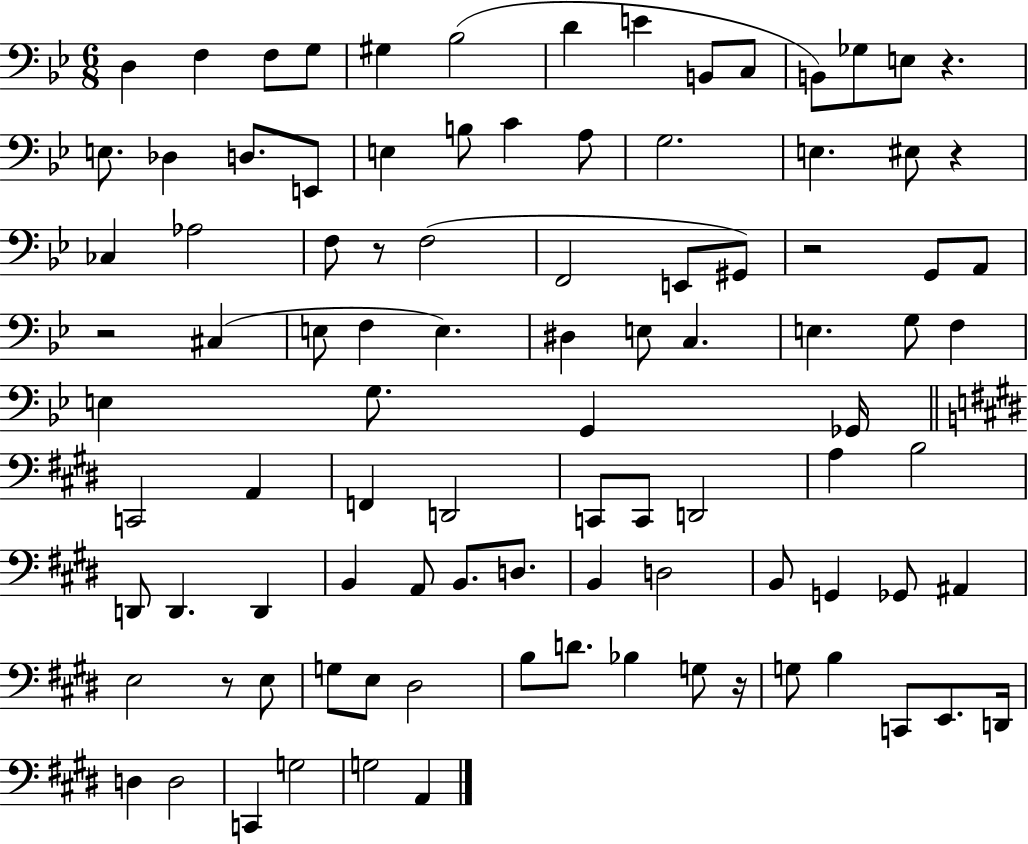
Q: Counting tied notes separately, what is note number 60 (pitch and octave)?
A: B2